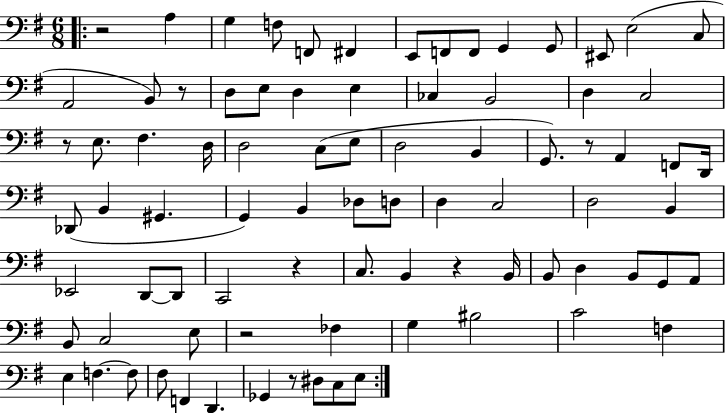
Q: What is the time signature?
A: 6/8